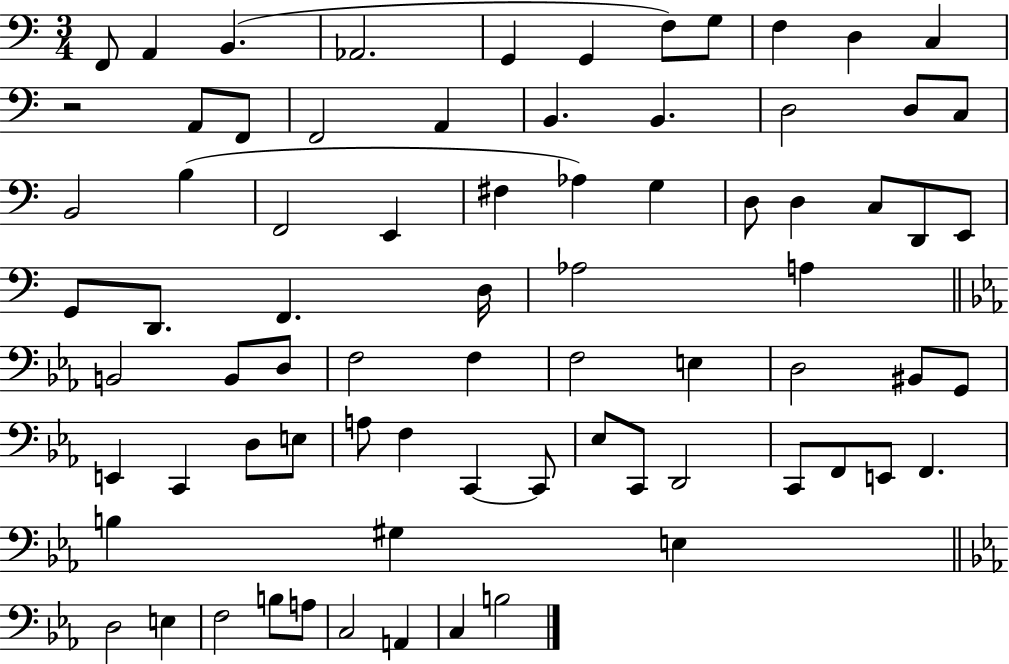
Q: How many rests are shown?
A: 1